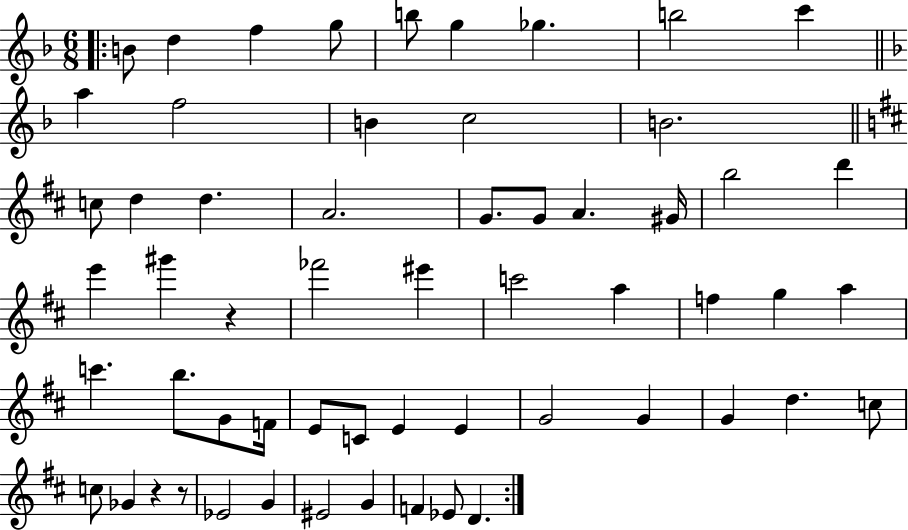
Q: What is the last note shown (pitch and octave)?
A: D4